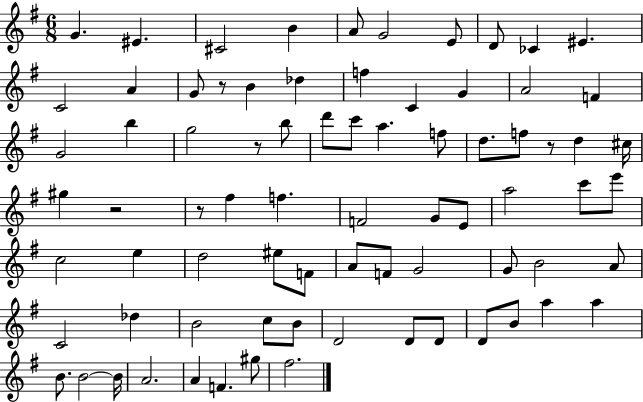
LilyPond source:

{
  \clef treble
  \numericTimeSignature
  \time 6/8
  \key g \major
  g'4. eis'4. | cis'2 b'4 | a'8 g'2 e'8 | d'8 ces'4 eis'4. | \break c'2 a'4 | g'8 r8 b'4 des''4 | f''4 c'4 g'4 | a'2 f'4 | \break g'2 b''4 | g''2 r8 b''8 | d'''8 c'''8 a''4. f''8 | d''8. f''8 r8 d''4 cis''16 | \break gis''4 r2 | r8 fis''4 f''4. | f'2 g'8 e'8 | a''2 c'''8 e'''8 | \break c''2 e''4 | d''2 eis''8 f'8 | a'8 f'8 g'2 | g'8 b'2 a'8 | \break c'2 des''4 | b'2 c''8 b'8 | d'2 d'8 d'8 | d'8 b'8 a''4 a''4 | \break b'8. b'2~ b'16 | a'2. | a'4 f'4. gis''8 | fis''2. | \break \bar "|."
}